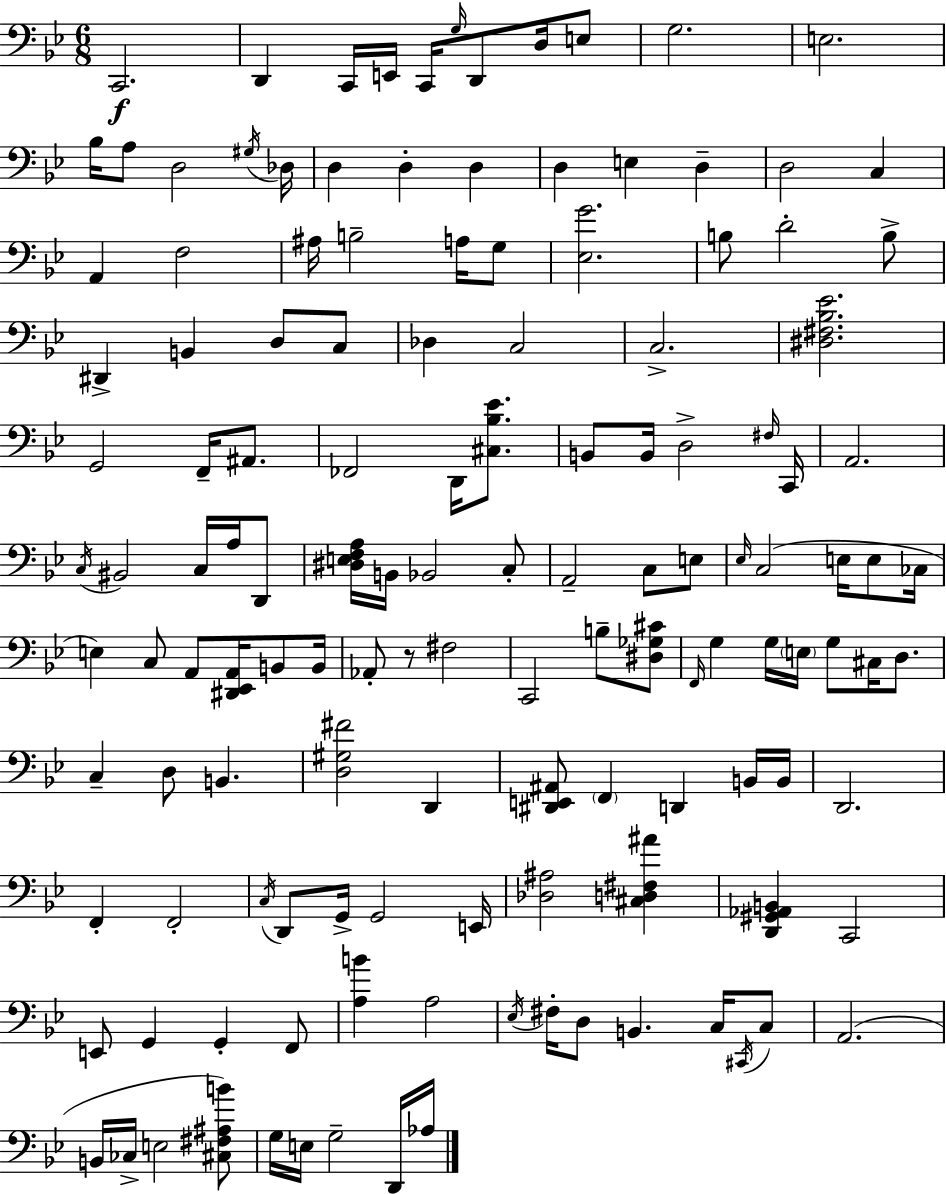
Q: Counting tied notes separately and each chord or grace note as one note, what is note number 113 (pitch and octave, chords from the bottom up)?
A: G2